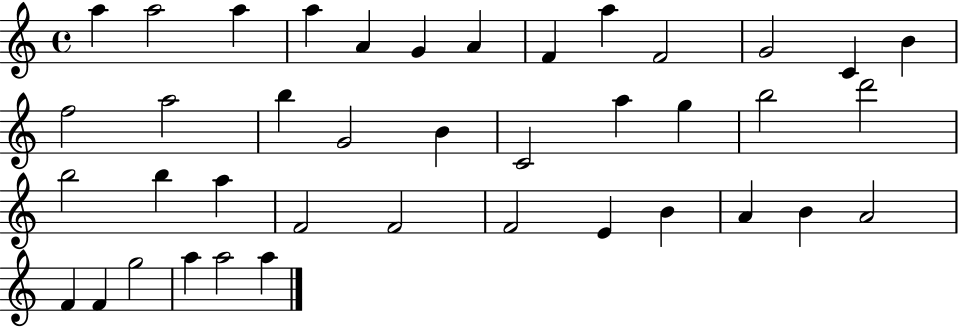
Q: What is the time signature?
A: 4/4